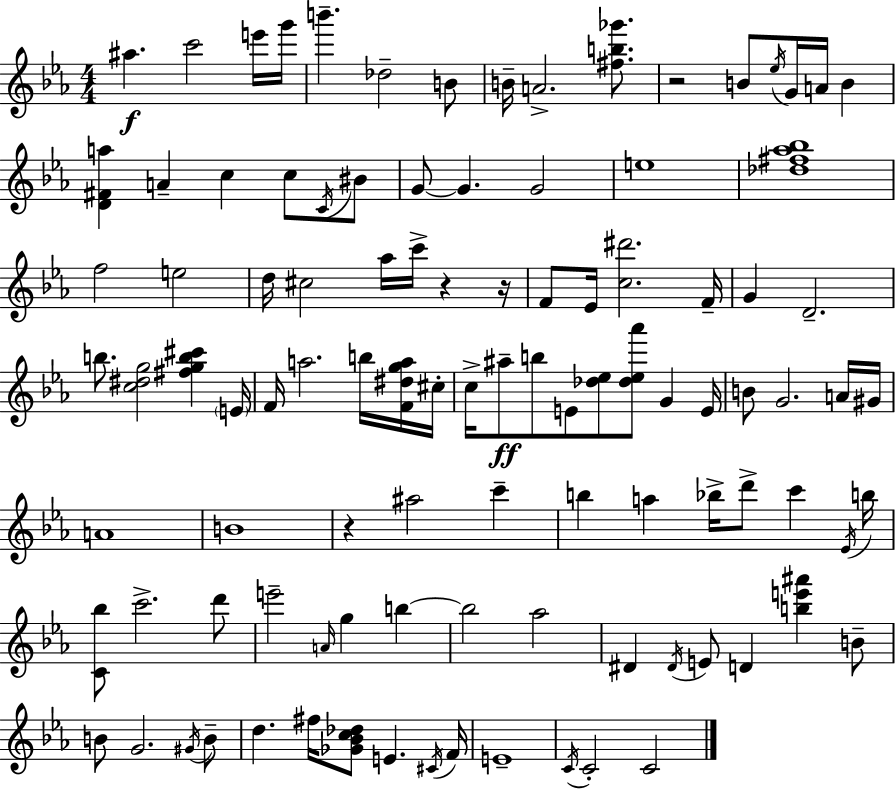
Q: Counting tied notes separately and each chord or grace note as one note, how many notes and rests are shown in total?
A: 103